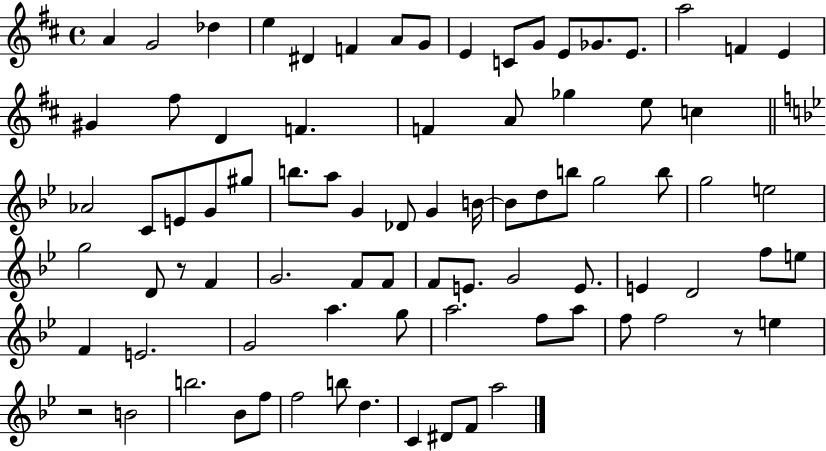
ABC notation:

X:1
T:
M:C
L:1/8
K:D
A2 G4 _d2 | e2 ^D2 =F2 A G | E2 =C G E _G3/2 E3/2 | a4 =F2 E2 |
^G2 f D2 =F3 | =F2 A _g2 e =c2 ||
K:Bb
_A4 C =E G ^g | =b3/2 a G2 _D G2 =B/2- | =B d =b g4 =b | g4 =e4 |
g4 D z F2 | G6 F F | F =E3/2 G4 =E3/2 | =E2 D4 f =e |
F2 =E6 | G4 a3 g | a6 f a | f f4 z =e2 |
z4 =B4 | =b6 _B f | f4 =b d3 | C2 ^D F a4 |]